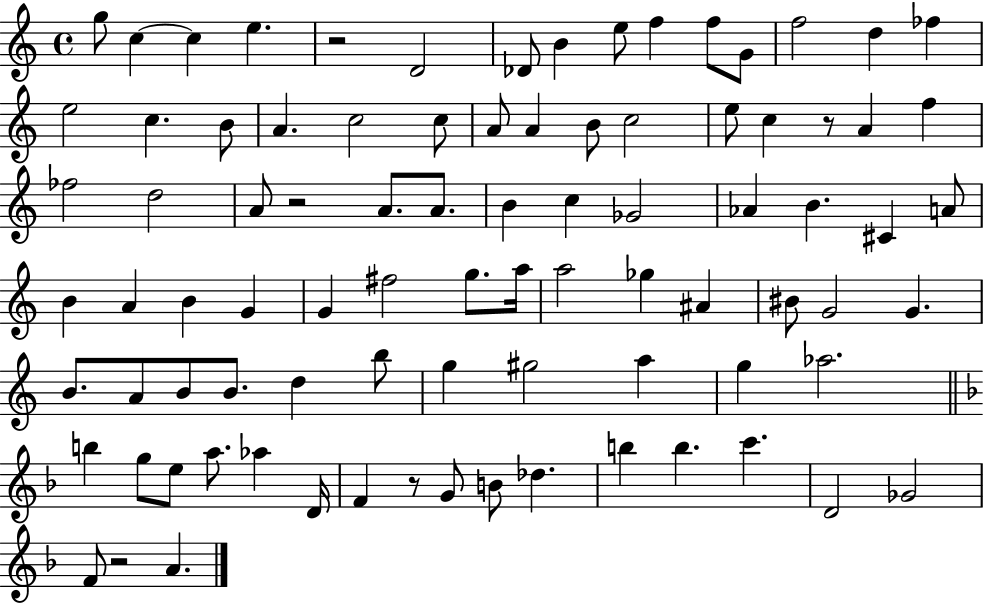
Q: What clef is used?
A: treble